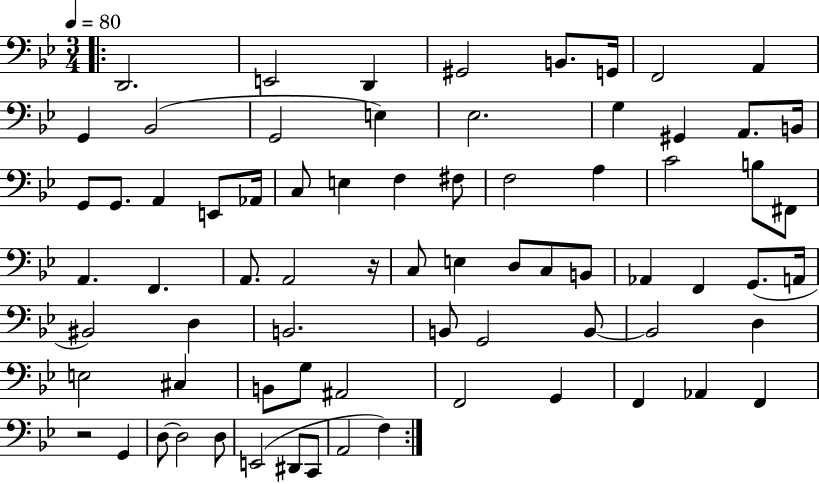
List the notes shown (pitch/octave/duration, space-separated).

D2/h. E2/h D2/q G#2/h B2/e. G2/s F2/h A2/q G2/q Bb2/h G2/h E3/q Eb3/h. G3/q G#2/q A2/e. B2/s G2/e G2/e. A2/q E2/e Ab2/s C3/e E3/q F3/q F#3/e F3/h A3/q C4/h B3/e F#2/e A2/q. F2/q. A2/e. A2/h R/s C3/e E3/q D3/e C3/e B2/e Ab2/q F2/q G2/e. A2/s B#2/h D3/q B2/h. B2/e G2/h B2/e B2/h D3/q E3/h C#3/q B2/e G3/e A#2/h F2/h G2/q F2/q Ab2/q F2/q R/h G2/q D3/e D3/h D3/e E2/h D#2/e C2/e A2/h F3/q